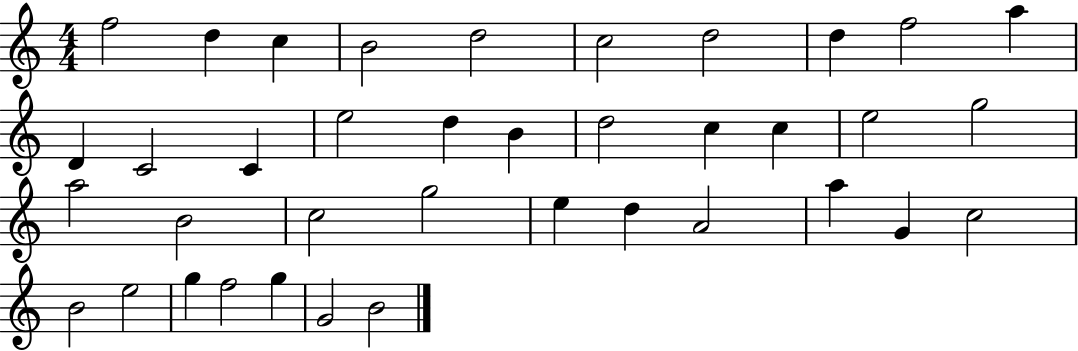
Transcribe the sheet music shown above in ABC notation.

X:1
T:
M:4/4
L:1/8
K:C
f4 d2 c2 | B4 d4 | c4 d4 | d2 f4 a2 |
D2 C4 C2 | e4 d2 B2 | d4 c2 c2 | e4 g4 |
a4 B4 | c4 g4 | e2 d2 A4 | a2 G2 c4 |
B4 e4 | g2 f4 g2 | G4 B4 |]